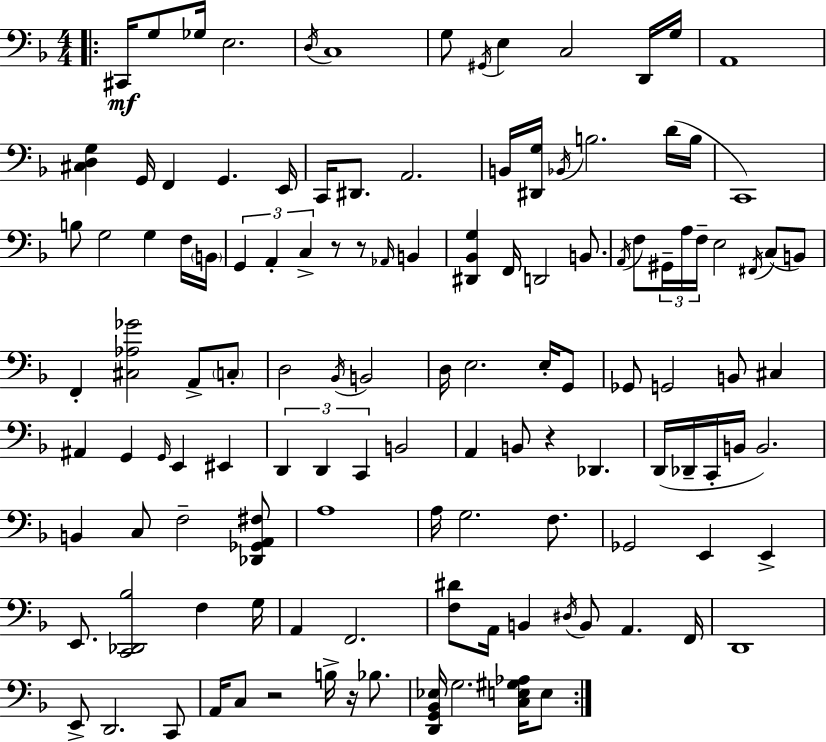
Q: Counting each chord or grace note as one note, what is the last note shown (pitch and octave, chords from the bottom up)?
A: E3